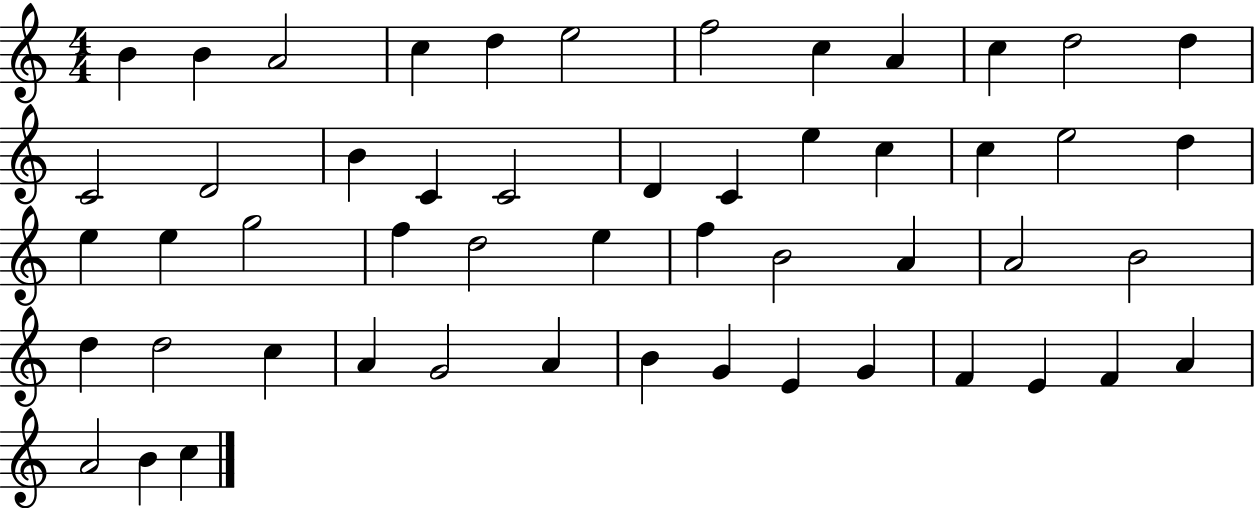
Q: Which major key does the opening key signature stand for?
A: C major